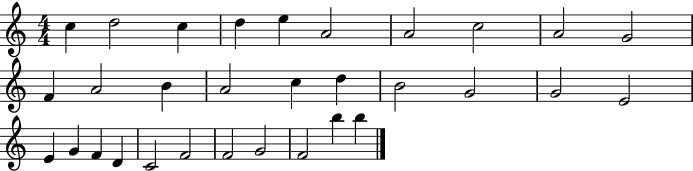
C5/q D5/h C5/q D5/q E5/q A4/h A4/h C5/h A4/h G4/h F4/q A4/h B4/q A4/h C5/q D5/q B4/h G4/h G4/h E4/h E4/q G4/q F4/q D4/q C4/h F4/h F4/h G4/h F4/h B5/q B5/q